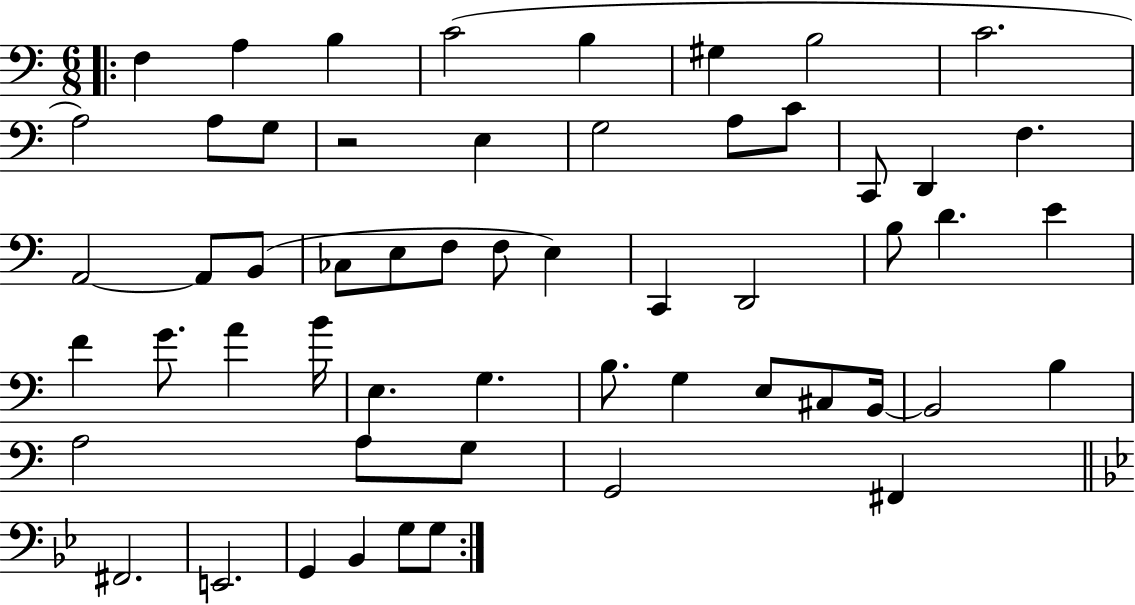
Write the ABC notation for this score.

X:1
T:
M:6/8
L:1/8
K:C clef=bass
|: F,2 A,2 B,2 | (C4 B,2 | ^G,2 B,4 | C6 |
A,4) A, G, | z4 E,2 | G,4 A, C | C,, D,,2 F,3 |
A,,4- A,, (B,, | _C, E, F, F, E,2) | C,,2 D,,4 | B, D3 E2 |
F2 G3/2 A2 B/2 | E,3 G,3 | B,3/2 G,2 E, ^C, B,,/2- | B,,4 B,2 |
A,4 A, G, | G,,4 ^F,,2 ||
K:Bb clef=bass
^F,,6 | =E,,6 | G,,2 B,,2 G, G, :|